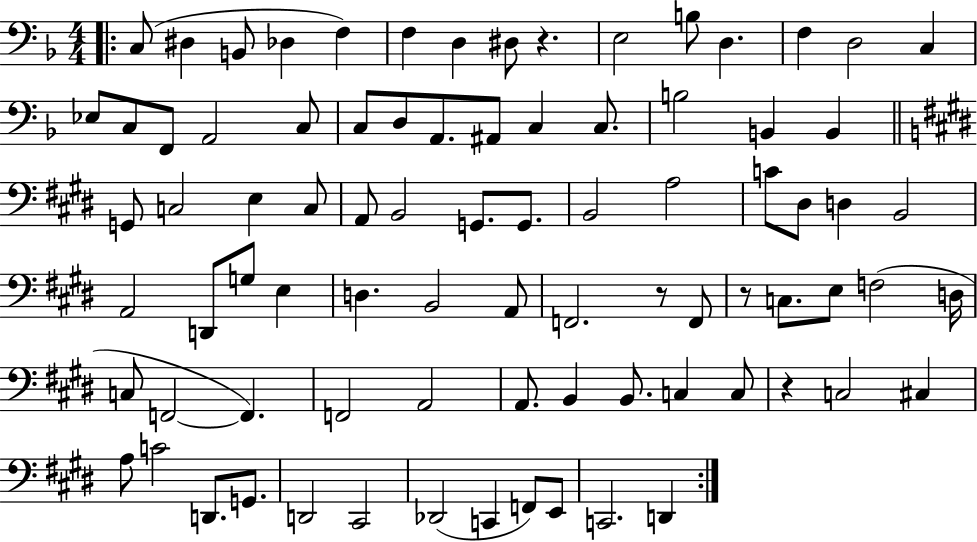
{
  \clef bass
  \numericTimeSignature
  \time 4/4
  \key f \major
  \repeat volta 2 { \bar ".|:" c8( dis4 b,8 des4 f4) | f4 d4 dis8 r4. | e2 b8 d4. | f4 d2 c4 | \break ees8 c8 f,8 a,2 c8 | c8 d8 a,8. ais,8 c4 c8. | b2 b,4 b,4 | \bar "||" \break \key e \major g,8 c2 e4 c8 | a,8 b,2 g,8. g,8. | b,2 a2 | c'8 dis8 d4 b,2 | \break a,2 d,8 g8 e4 | d4. b,2 a,8 | f,2. r8 f,8 | r8 c8. e8 f2( d16 | \break c8 f,2~ f,4.) | f,2 a,2 | a,8. b,4 b,8. c4 c8 | r4 c2 cis4 | \break a8 c'2 d,8. g,8. | d,2 cis,2 | des,2( c,4 f,8) e,8 | c,2. d,4 | \break }
}